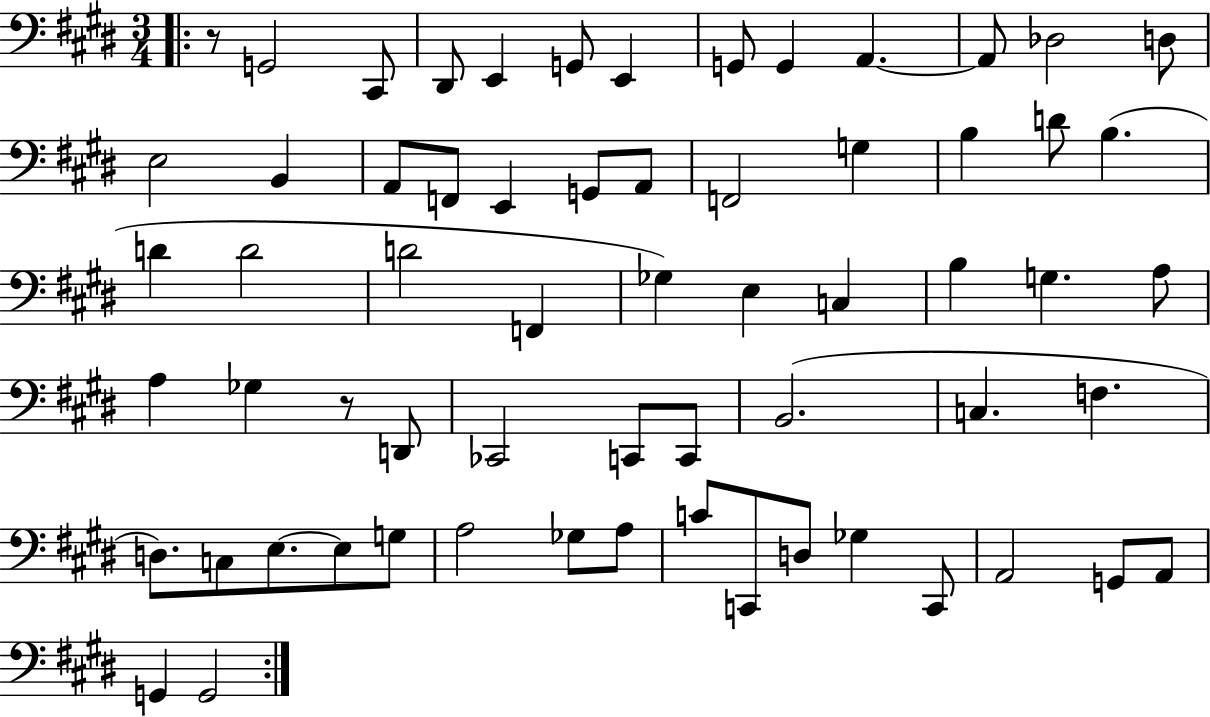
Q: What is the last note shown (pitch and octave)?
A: G2